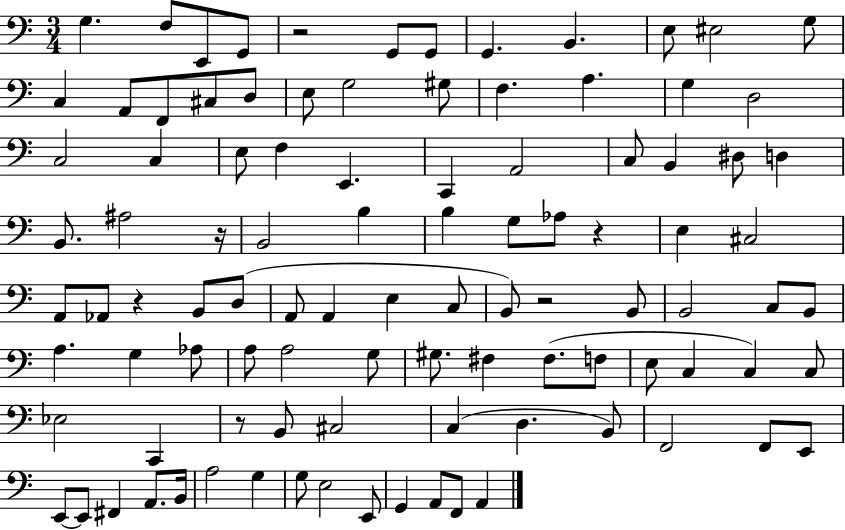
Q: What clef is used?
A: bass